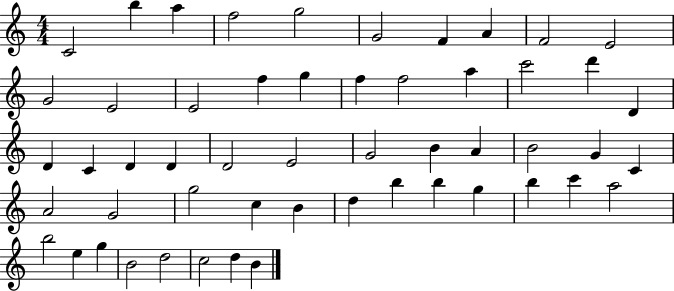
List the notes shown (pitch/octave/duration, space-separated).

C4/h B5/q A5/q F5/h G5/h G4/h F4/q A4/q F4/h E4/h G4/h E4/h E4/h F5/q G5/q F5/q F5/h A5/q C6/h D6/q D4/q D4/q C4/q D4/q D4/q D4/h E4/h G4/h B4/q A4/q B4/h G4/q C4/q A4/h G4/h G5/h C5/q B4/q D5/q B5/q B5/q G5/q B5/q C6/q A5/h B5/h E5/q G5/q B4/h D5/h C5/h D5/q B4/q